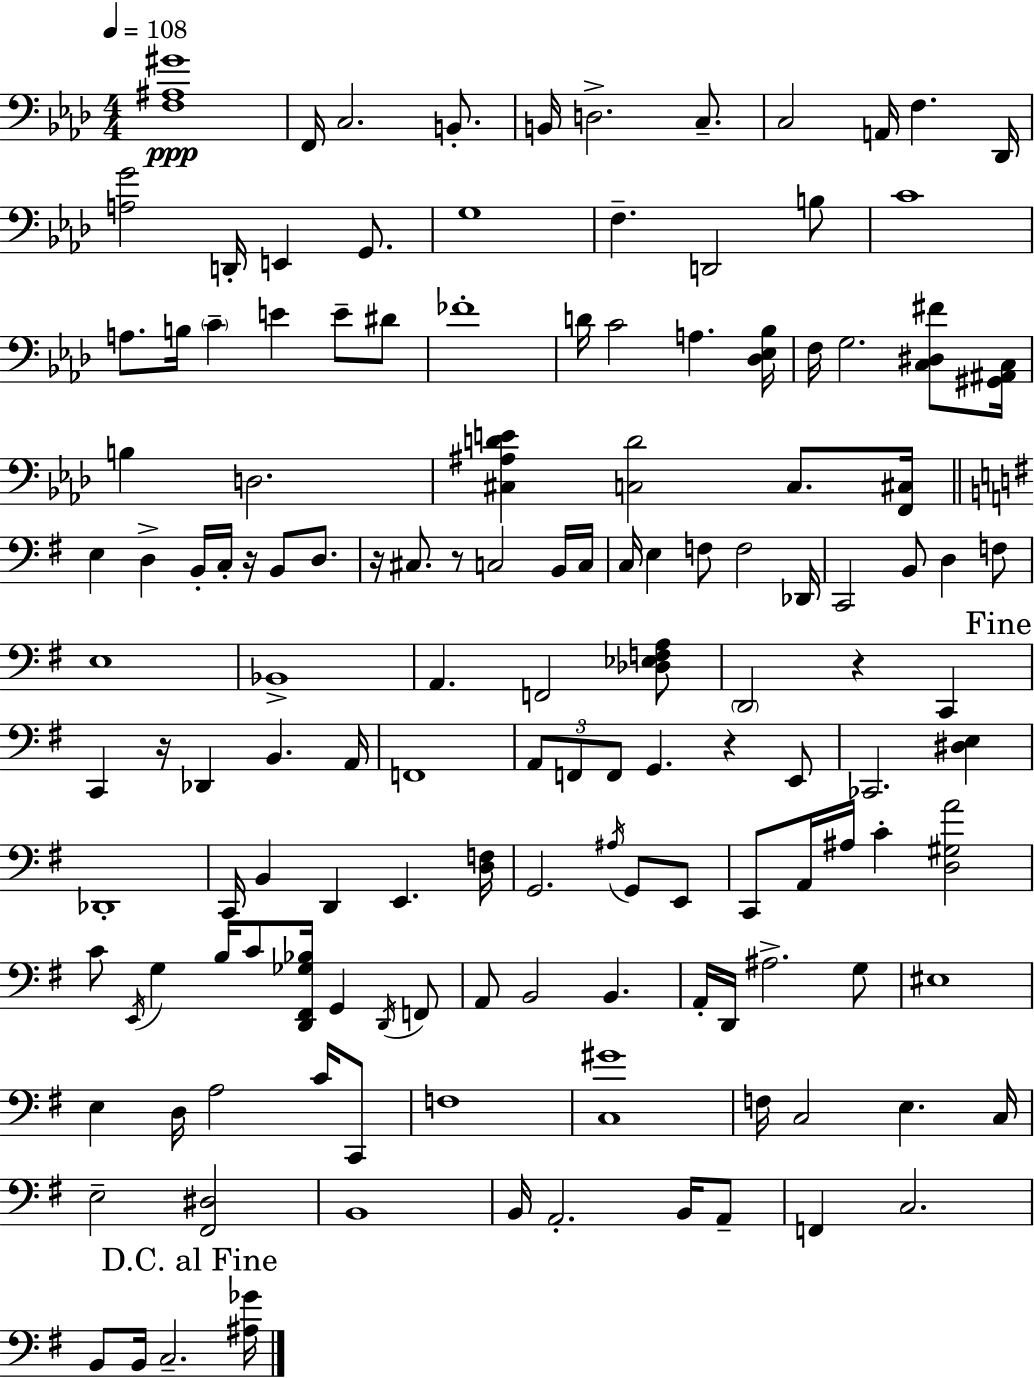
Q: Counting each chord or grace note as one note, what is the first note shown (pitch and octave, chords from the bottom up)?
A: [F3,A#3,G#4]